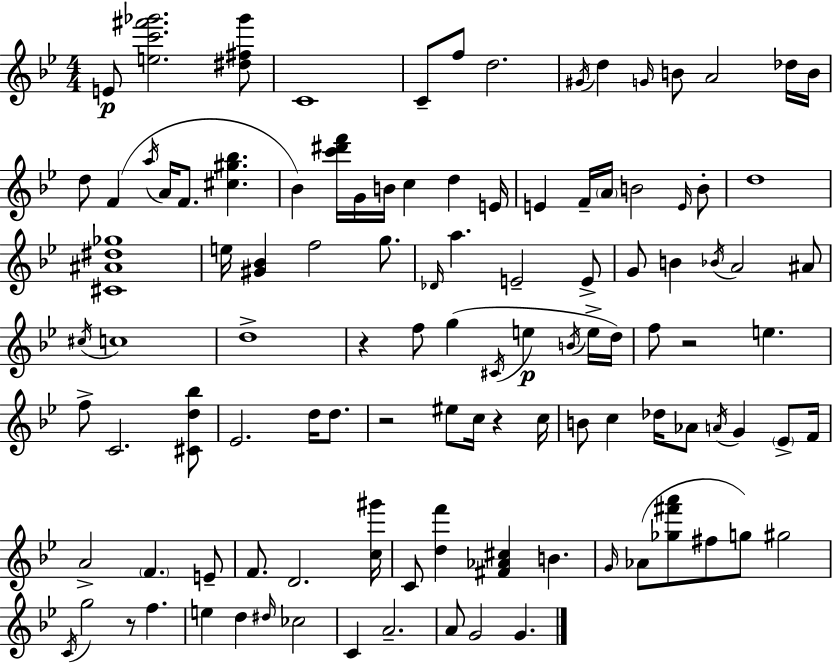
{
  \clef treble
  \numericTimeSignature
  \time 4/4
  \key bes \major
  e'8\p <e'' c''' fis''' ges'''>2. <dis'' fis'' ges'''>8 | c'1 | c'8-- f''8 d''2. | \acciaccatura { gis'16 } d''4 \grace { g'16 } b'8 a'2 des''16 b'16 | \break d''8 f'4( \acciaccatura { a''16 } a'16 f'8. <cis'' gis'' bes''>4. | bes'4) <c''' dis''' f'''>16 g'16 b'16 c''4 d''4 e'16 | e'4 f'16-- \parenthesize a'16 b'2 \grace { e'16 } b'8-. | d''1 | \break <cis' ais' dis'' ges''>1 | e''16 <gis' bes'>4 f''2 g''8. | \grace { des'16 } a''4. e'2-- e'8-> | g'8 b'4 \acciaccatura { bes'16 } a'2 ais'8 | \break \acciaccatura { cis''16 } c''1 | d''1-> | r4 f''8 g''4( \acciaccatura { cis'16 } e''4\p \acciaccatura { b'16 } e''16-> d''16) | f''8 r2 e''4. | \break f''8-> c'2. <cis' d'' bes''>8 | ees'2. d''16 d''8. | r2 eis''8 c''16 r4 c''16 | b'8 c''4 des''16 aes'8 \acciaccatura { a'16 } g'4 \parenthesize ees'8-> f'16 | \break a'2-> \parenthesize f'4. e'8-- | f'8. d'2. <c'' gis'''>16 | c'8 <d'' f'''>4 <fis' aes' cis''>4 b'4. | \grace { g'16 }( aes'8 <ges'' fis''' a'''>8 fis''8 g''8) gis''2 | \break \acciaccatura { c'16 } g''2 r8 f''4. | e''4 d''4 \grace { dis''16 } ces''2 | c'4 a'2.-- | a'8 g'2 g'4. | \break \bar "|."
}